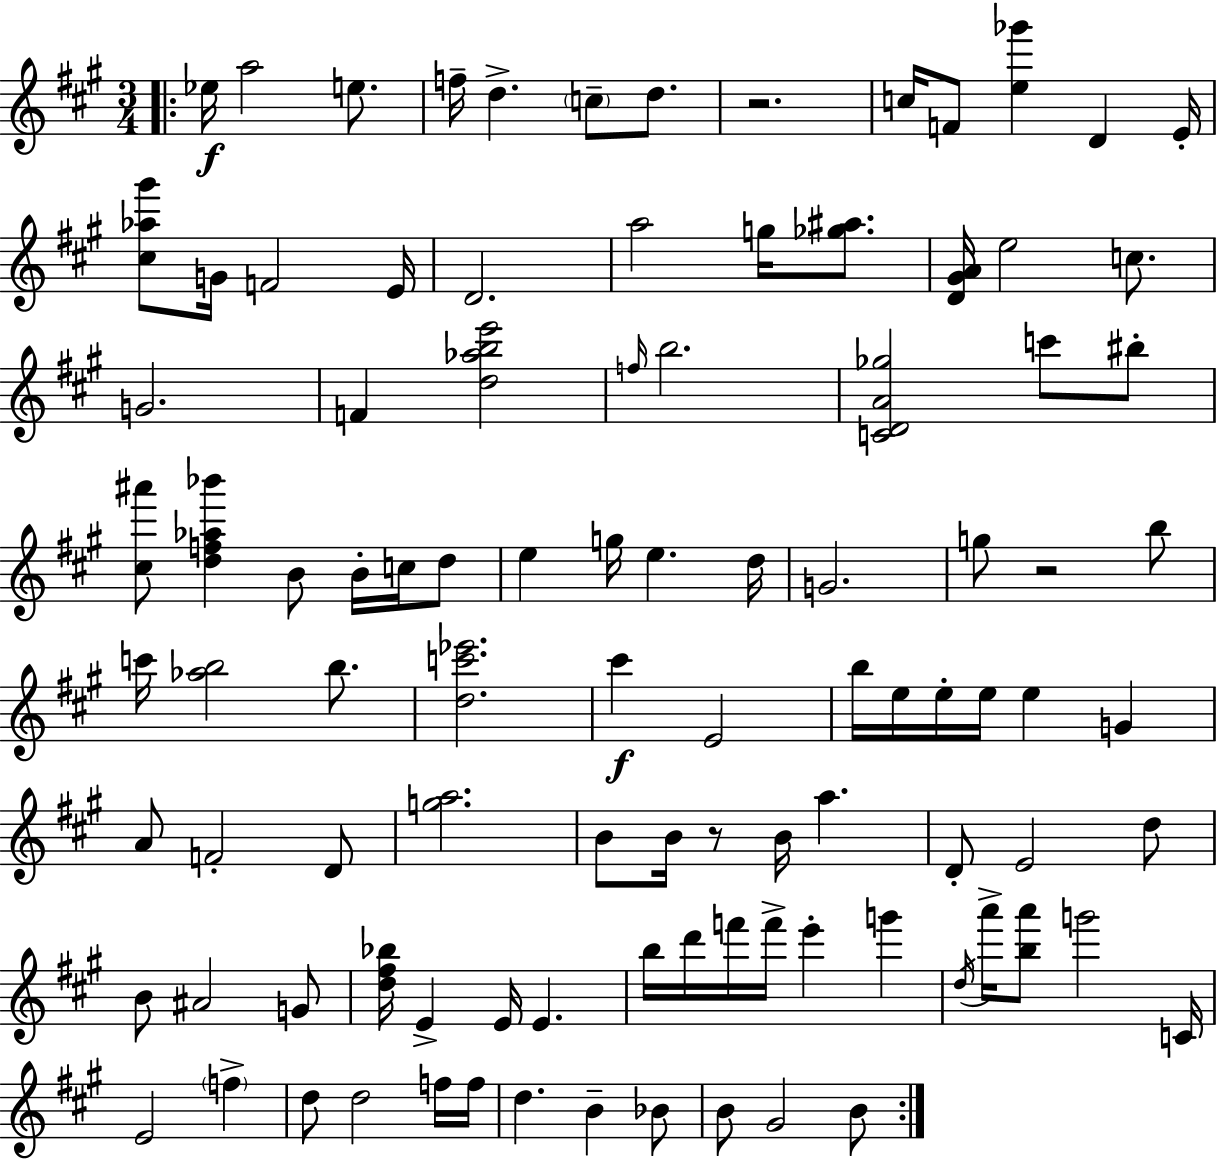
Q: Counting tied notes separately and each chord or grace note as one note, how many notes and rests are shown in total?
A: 100